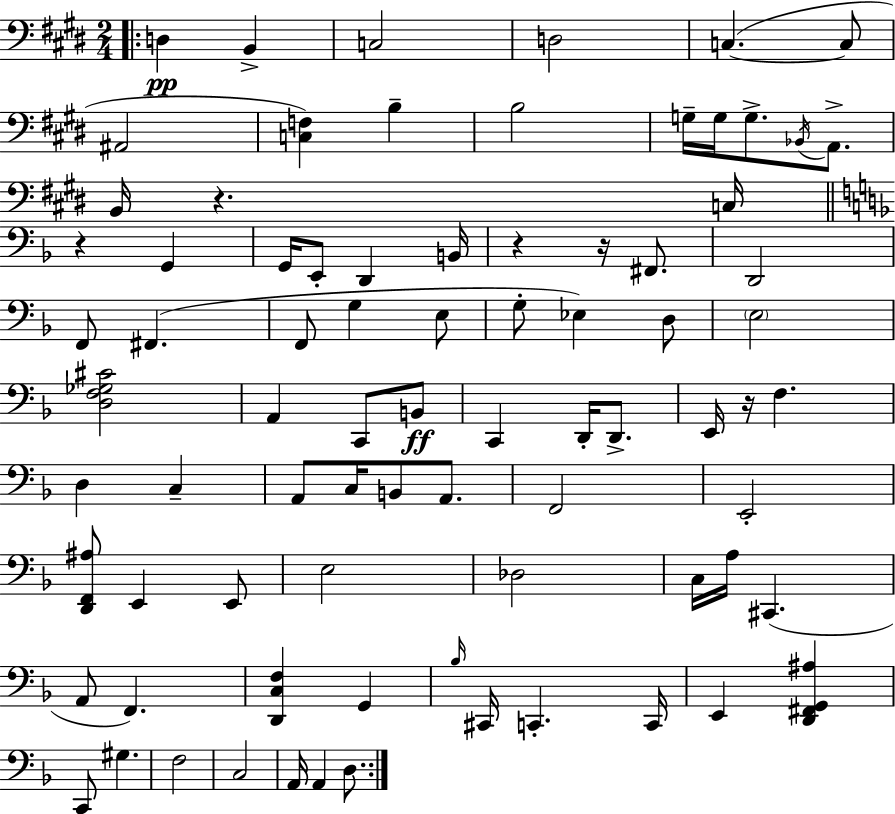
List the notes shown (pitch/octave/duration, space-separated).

D3/q B2/q C3/h D3/h C3/q. C3/e A#2/h [C3,F3]/q B3/q B3/h G3/s G3/s G3/e. {Bb2/s} A2/e. B2/s R/q. C3/s R/q G2/q G2/s E2/e D2/q B2/s R/q R/s F#2/e. D2/h F2/e F#2/q. F2/e G3/q E3/e G3/e Eb3/q D3/e E3/h [D3,F3,Gb3,C#4]/h A2/q C2/e B2/e C2/q D2/s D2/e. E2/s R/s F3/q. D3/q C3/q A2/e C3/s B2/e A2/e. F2/h E2/h [D2,F2,A#3]/e E2/q E2/e E3/h Db3/h C3/s A3/s C#2/q. A2/e F2/q. [D2,C3,F3]/q G2/q {Bb3/s} C#2/s C2/q. C2/s E2/q [D2,F#2,G2,A#3]/q C2/e G#3/q. F3/h C3/h A2/s A2/q D3/e.